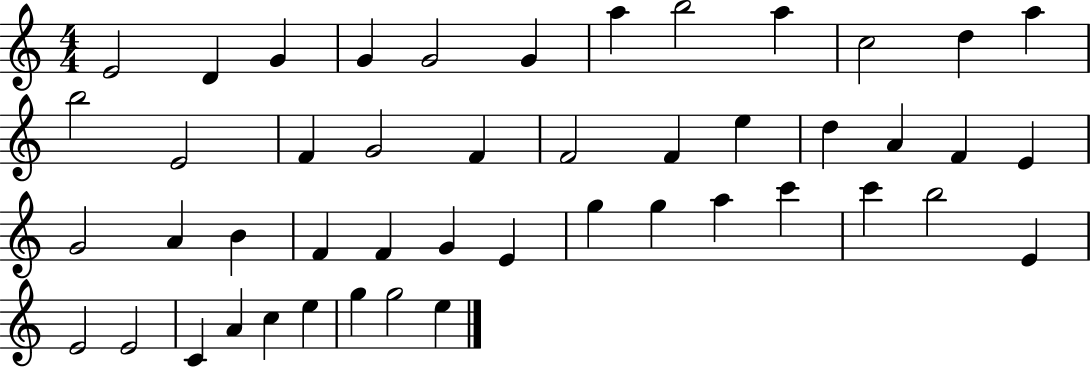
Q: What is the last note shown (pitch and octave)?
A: E5